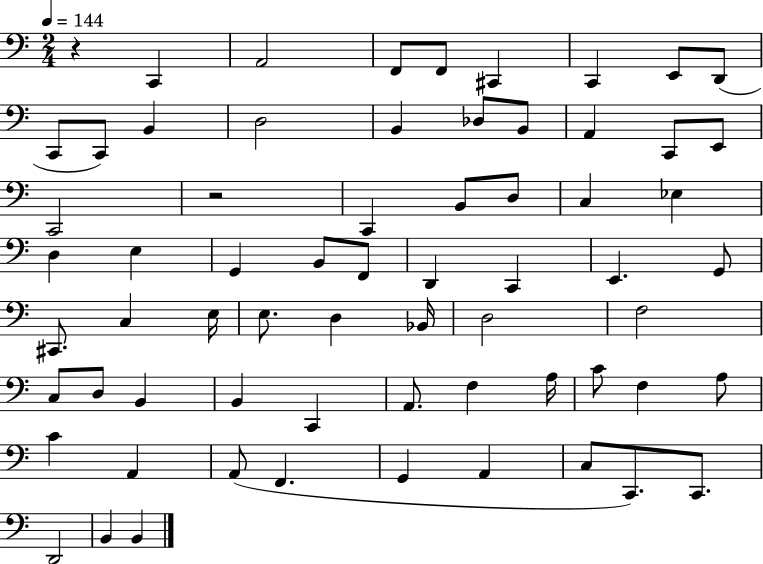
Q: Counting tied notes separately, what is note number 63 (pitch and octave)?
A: B2